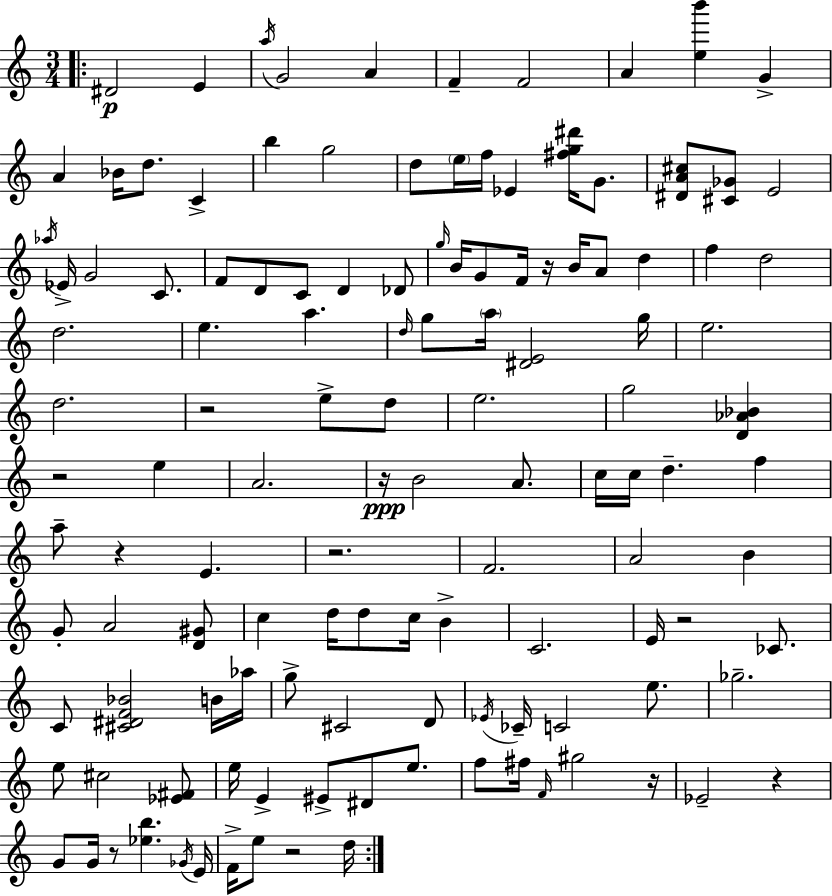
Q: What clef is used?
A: treble